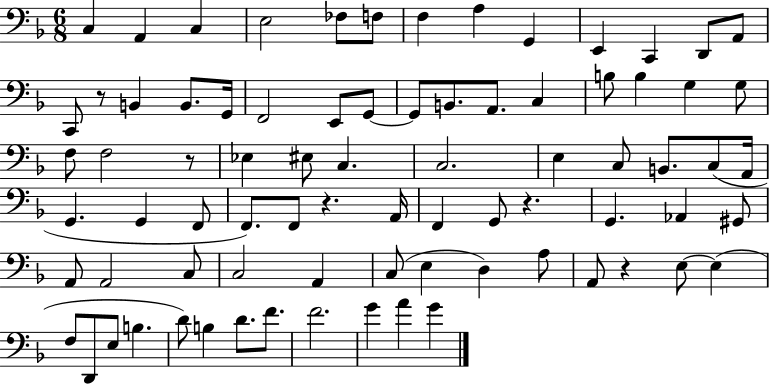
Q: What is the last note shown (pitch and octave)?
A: G4